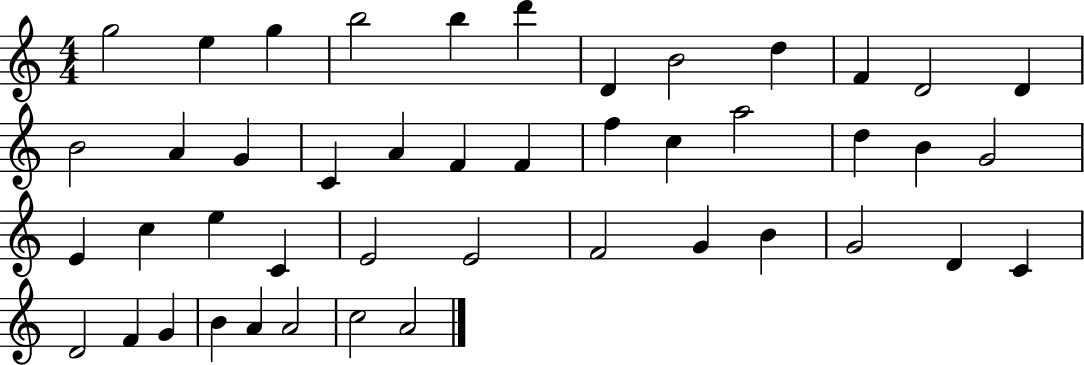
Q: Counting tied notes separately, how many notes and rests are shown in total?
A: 45